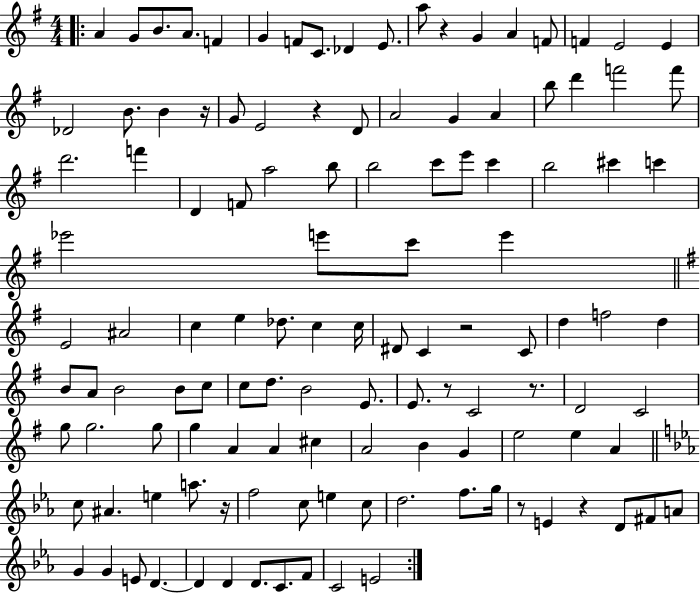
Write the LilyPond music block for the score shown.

{
  \clef treble
  \numericTimeSignature
  \time 4/4
  \key g \major
  \repeat volta 2 { \bar ".|:" a'4 g'8 b'8. a'8. f'4 | g'4 f'8 c'8. des'4 e'8. | a''8 r4 g'4 a'4 f'8 | f'4 e'2 e'4 | \break des'2 b'8. b'4 r16 | g'8 e'2 r4 d'8 | a'2 g'4 a'4 | b''8 d'''4 f'''2 f'''8 | \break d'''2. f'''4 | d'4 f'8 a''2 b''8 | b''2 c'''8 e'''8 c'''4 | b''2 cis'''4 c'''4 | \break ees'''2 e'''8 c'''8 e'''4 | \bar "||" \break \key e \minor e'2 ais'2 | c''4 e''4 des''8. c''4 c''16 | dis'8 c'4 r2 c'8 | d''4 f''2 d''4 | \break b'8 a'8 b'2 b'8 c''8 | c''8 d''8. b'2 e'8. | e'8. r8 c'2 r8. | d'2 c'2 | \break g''8 g''2. g''8 | g''4 a'4 a'4 cis''4 | a'2 b'4 g'4 | e''2 e''4 a'4 | \break \bar "||" \break \key c \minor c''8 ais'4. e''4 a''8. r16 | f''2 c''8 e''4 c''8 | d''2. f''8. g''16 | r8 e'4 r4 d'8 fis'8 a'8 | \break g'4 g'4 e'8 d'4.~ | d'4 d'4 d'8. c'8. f'8 | c'2 e'2 | }
}